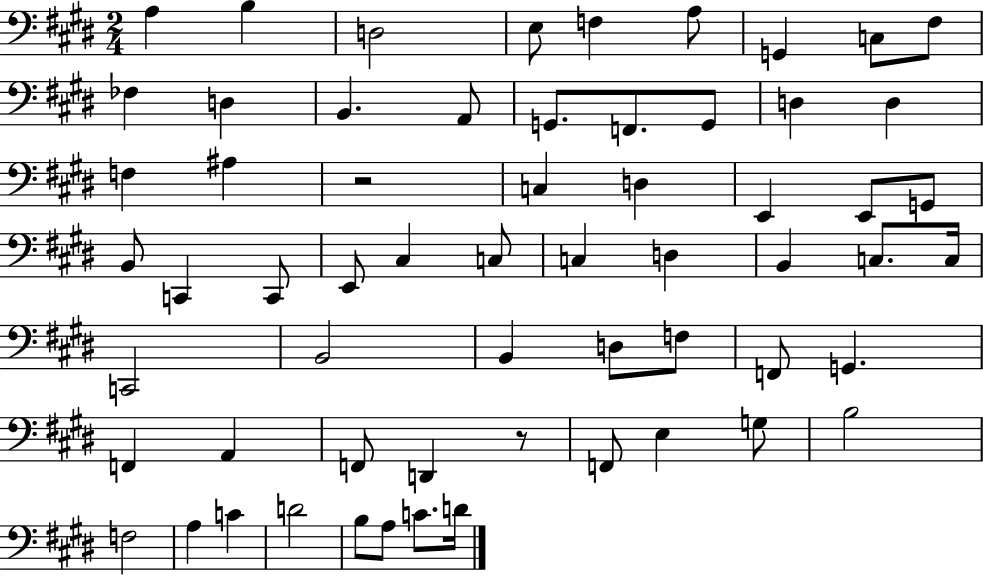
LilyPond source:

{
  \clef bass
  \numericTimeSignature
  \time 2/4
  \key e \major
  a4 b4 | d2 | e8 f4 a8 | g,4 c8 fis8 | \break fes4 d4 | b,4. a,8 | g,8. f,8. g,8 | d4 d4 | \break f4 ais4 | r2 | c4 d4 | e,4 e,8 g,8 | \break b,8 c,4 c,8 | e,8 cis4 c8 | c4 d4 | b,4 c8. c16 | \break c,2 | b,2 | b,4 d8 f8 | f,8 g,4. | \break f,4 a,4 | f,8 d,4 r8 | f,8 e4 g8 | b2 | \break f2 | a4 c'4 | d'2 | b8 a8 c'8. d'16 | \break \bar "|."
}